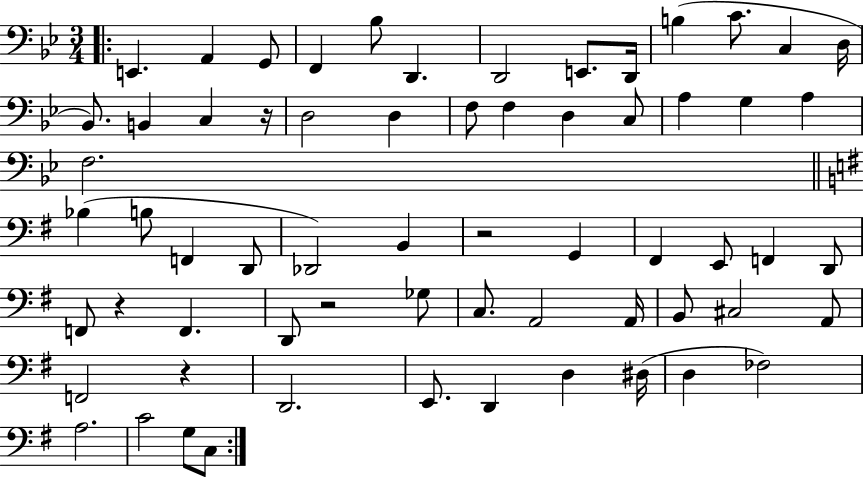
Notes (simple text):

E2/q. A2/q G2/e F2/q Bb3/e D2/q. D2/h E2/e. D2/s B3/q C4/e. C3/q D3/s Bb2/e. B2/q C3/q R/s D3/h D3/q F3/e F3/q D3/q C3/e A3/q G3/q A3/q F3/h. Bb3/q B3/e F2/q D2/e Db2/h B2/q R/h G2/q F#2/q E2/e F2/q D2/e F2/e R/q F2/q. D2/e R/h Gb3/e C3/e. A2/h A2/s B2/e C#3/h A2/e F2/h R/q D2/h. E2/e. D2/q D3/q D#3/s D3/q Fb3/h A3/h. C4/h G3/e C3/e